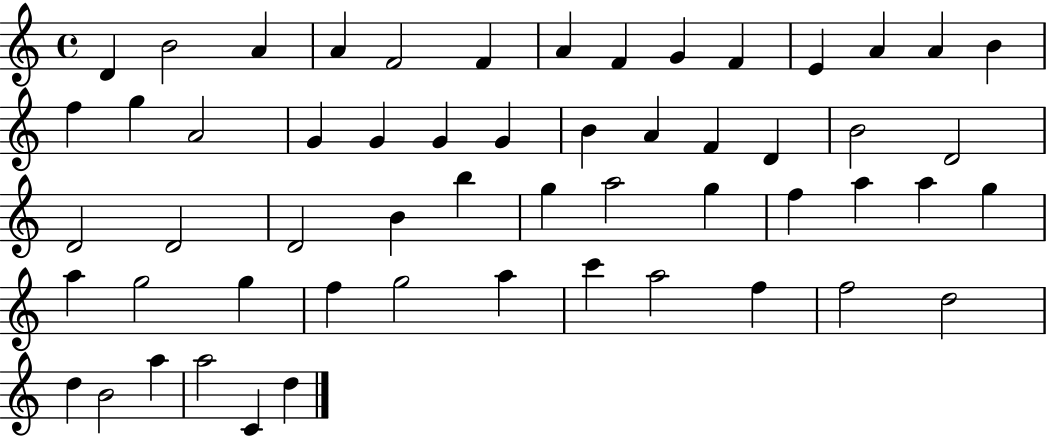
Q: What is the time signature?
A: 4/4